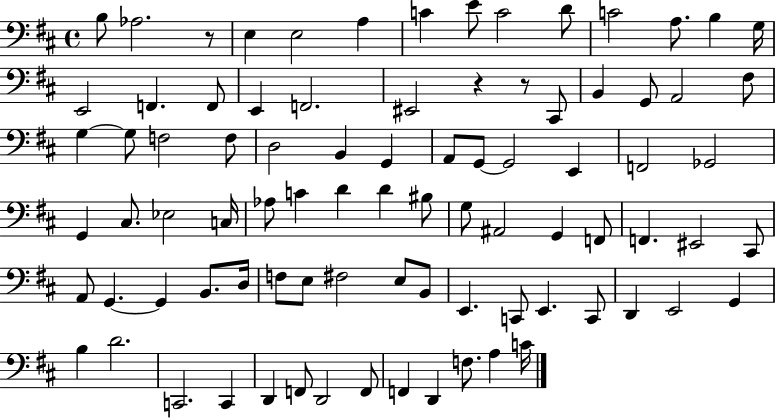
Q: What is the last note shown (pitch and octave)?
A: C4